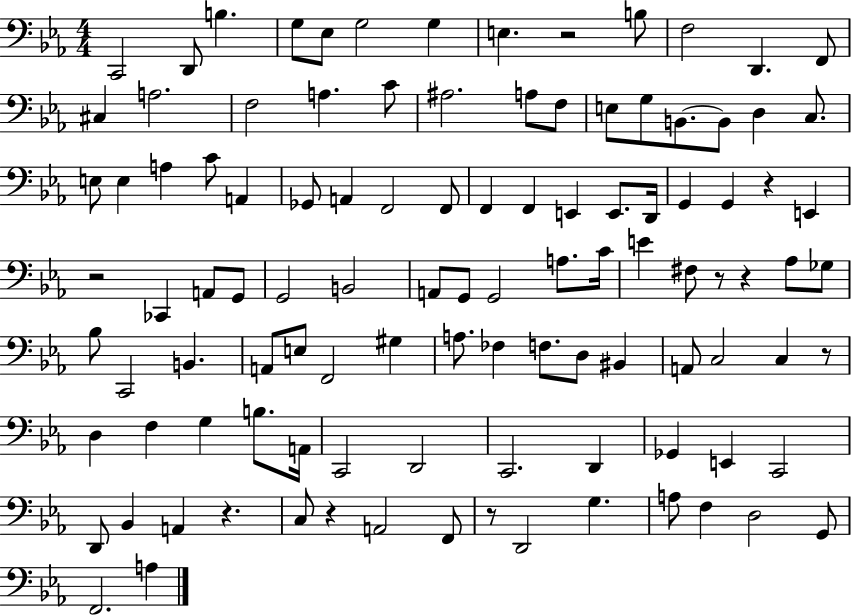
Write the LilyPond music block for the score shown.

{
  \clef bass
  \numericTimeSignature
  \time 4/4
  \key ees \major
  c,2 d,8 b4. | g8 ees8 g2 g4 | e4. r2 b8 | f2 d,4. f,8 | \break cis4 a2. | f2 a4. c'8 | ais2. a8 f8 | e8 g8 b,8.~ b,8 d4 c8. | \break e8 e4 a4 c'8 a,4 | ges,8 a,4 f,2 f,8 | f,4 f,4 e,4 e,8. d,16 | g,4 g,4 r4 e,4 | \break r2 ces,4 a,8 g,8 | g,2 b,2 | a,8 g,8 g,2 a8. c'16 | e'4 fis8 r8 r4 aes8 ges8 | \break bes8 c,2 b,4. | a,8 e8 f,2 gis4 | a8. fes4 f8. d8 bis,4 | a,8 c2 c4 r8 | \break d4 f4 g4 b8. a,16 | c,2 d,2 | c,2. d,4 | ges,4 e,4 c,2 | \break d,8 bes,4 a,4 r4. | c8 r4 a,2 f,8 | r8 d,2 g4. | a8 f4 d2 g,8 | \break f,2. a4 | \bar "|."
}